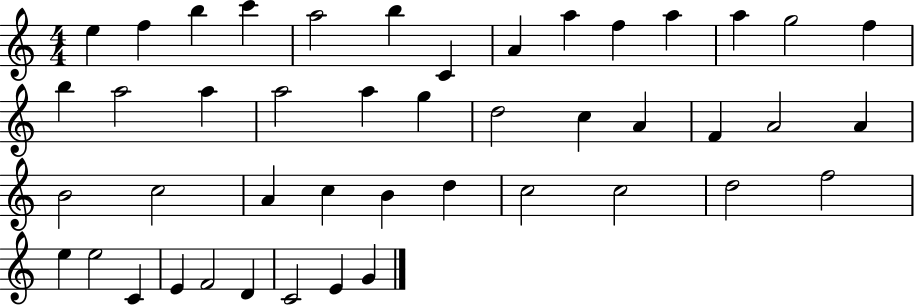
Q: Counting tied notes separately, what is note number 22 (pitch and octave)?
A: C5